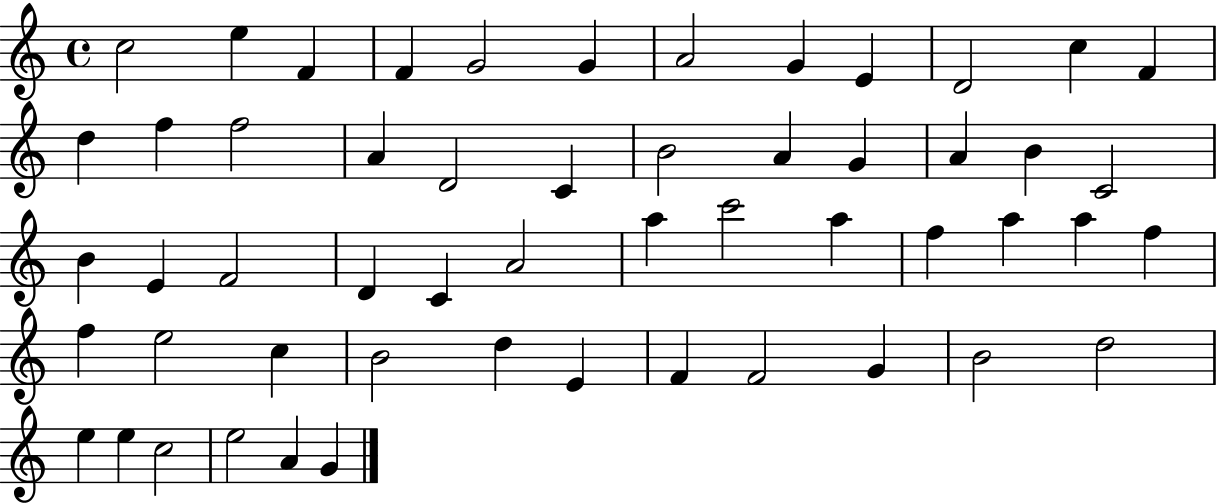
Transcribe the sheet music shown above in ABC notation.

X:1
T:
M:C
L:1/8
K:C
c4 e2 F2 | F2 G4 G2 | A4 G2 E2 | D4 c2 F2 |
d2 f2 f4 | A2 D4 C2 | B4 A2 G2 | A2 B2 C4 |
B2 E2 F4 | D2 C2 A4 | a2 c'4 a2 | f2 a2 a2 f2 |
f2 e4 c2 | B4 d2 E2 | F2 F4 G2 | B4 d4 |
e2 e2 c4 | e4 A2 G2 |]